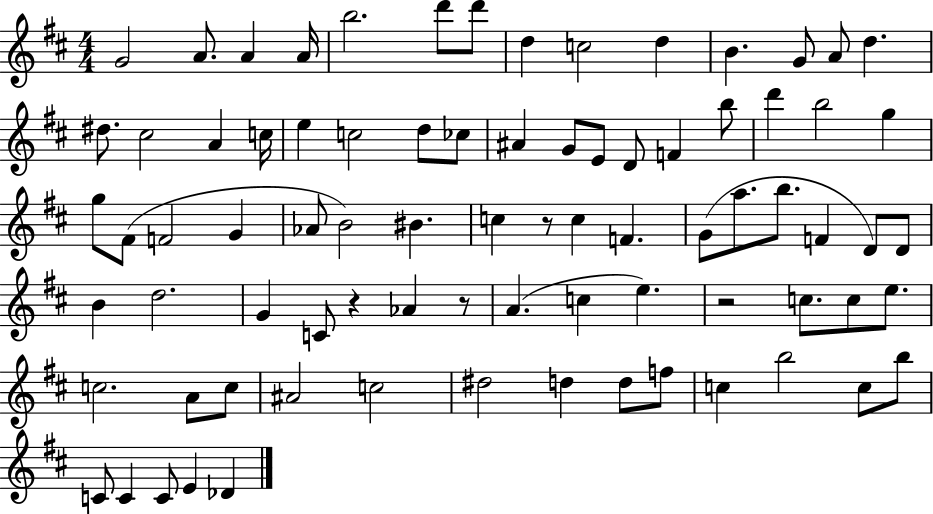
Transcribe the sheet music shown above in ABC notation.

X:1
T:
M:4/4
L:1/8
K:D
G4 A3/2 A2 A/2 | b6 d' d' | d2 =c4 d2 | B3 G A d3 |
^d3/2 c4 A2 =c/2 | e2 =c4 d _c | ^A2 G E D =F2 b | d'2 b4 g2 |
g (F =F4 G2 | _A B4) ^B3 | =c2 z =c2 =F3 | (G a3/2 b3/2 =F2 D) D |
B2 d6 | G2 =C z2 _A2 z | (A3 =c2 e3) | z4 =c3/2 =c e3/2 |
=c6 A =c | ^A4 =c4 | ^d4 =d2 =d =f | =c2 b4 =c b |
=C =C2 =C E2 _D2 |]